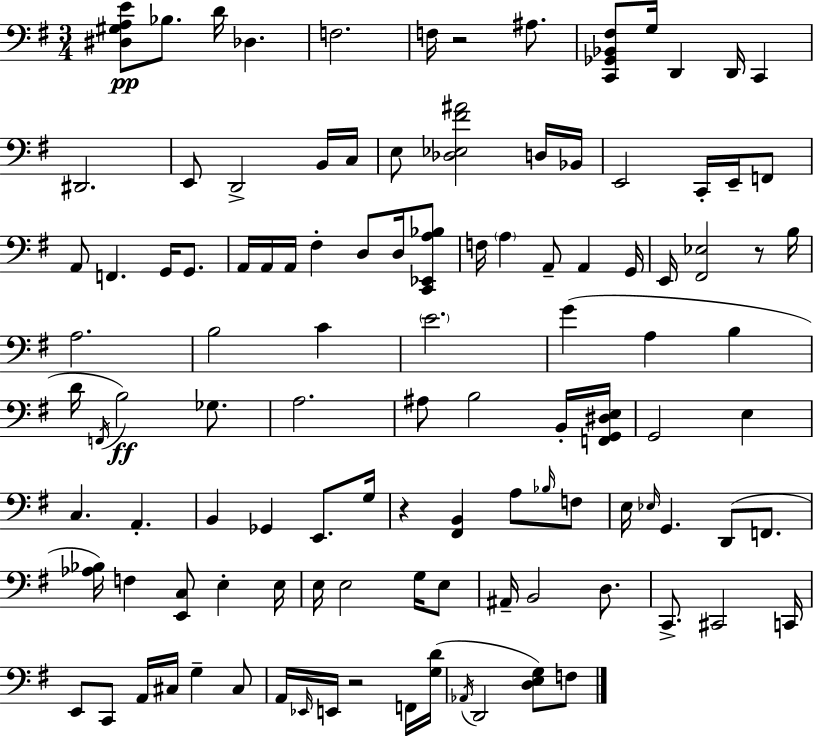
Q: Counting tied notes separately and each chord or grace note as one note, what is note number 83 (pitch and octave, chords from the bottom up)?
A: E3